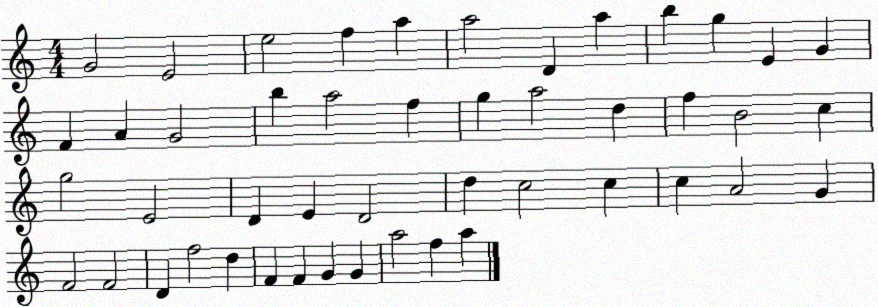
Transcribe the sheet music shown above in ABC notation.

X:1
T:
M:4/4
L:1/8
K:C
G4 E4 | e4 f2 a2 | a4 D2 a2 | b2 g2 E2 G2 |
F2 A2 G4 | b2 a4 f2 | g2 a4 d2 | f2 B4 c2 |
g4 E4 | D2 E2 D4 | d2 c4 c2 | c2 A4 G2 |
F4 F4 | D2 f4 d2 | F2 F2 G2 G2 | a4 f2 a2 |]